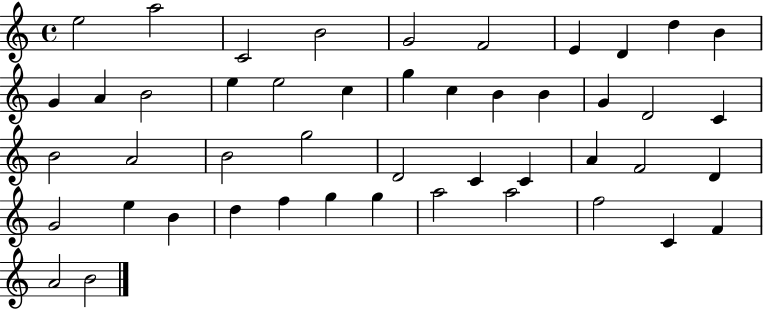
{
  \clef treble
  \time 4/4
  \defaultTimeSignature
  \key c \major
  e''2 a''2 | c'2 b'2 | g'2 f'2 | e'4 d'4 d''4 b'4 | \break g'4 a'4 b'2 | e''4 e''2 c''4 | g''4 c''4 b'4 b'4 | g'4 d'2 c'4 | \break b'2 a'2 | b'2 g''2 | d'2 c'4 c'4 | a'4 f'2 d'4 | \break g'2 e''4 b'4 | d''4 f''4 g''4 g''4 | a''2 a''2 | f''2 c'4 f'4 | \break a'2 b'2 | \bar "|."
}